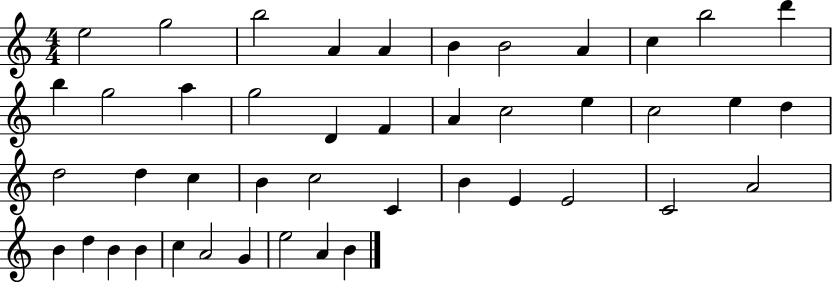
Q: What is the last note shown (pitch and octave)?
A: B4